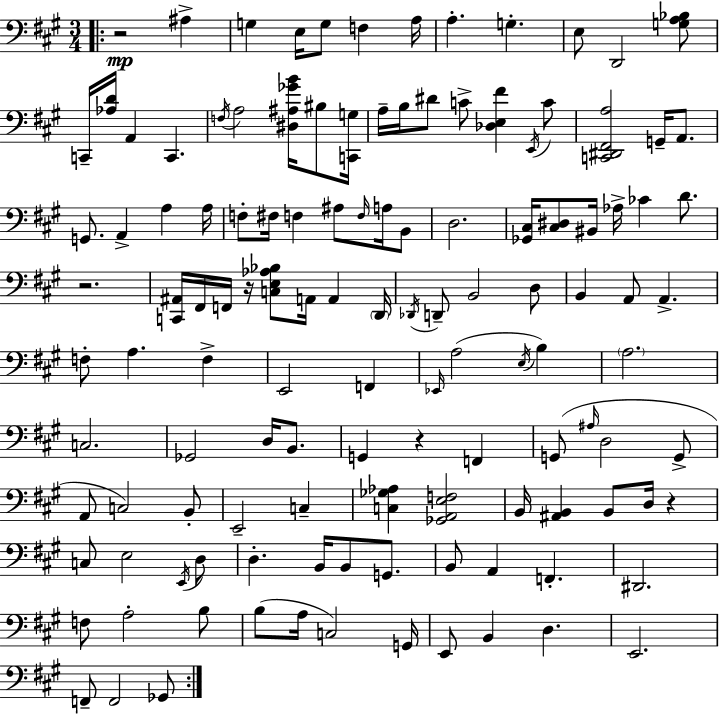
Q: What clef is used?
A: bass